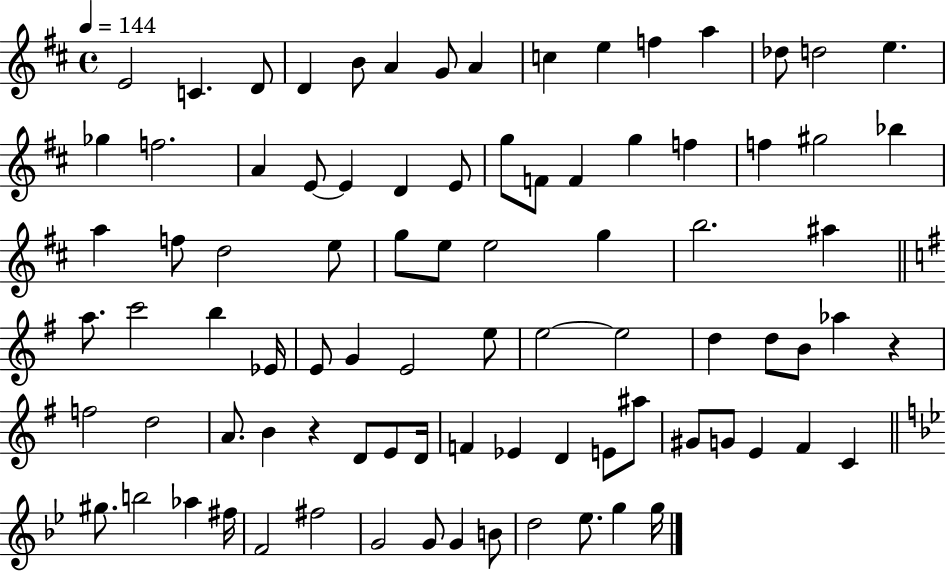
E4/h C4/q. D4/e D4/q B4/e A4/q G4/e A4/q C5/q E5/q F5/q A5/q Db5/e D5/h E5/q. Gb5/q F5/h. A4/q E4/e E4/q D4/q E4/e G5/e F4/e F4/q G5/q F5/q F5/q G#5/h Bb5/q A5/q F5/e D5/h E5/e G5/e E5/e E5/h G5/q B5/h. A#5/q A5/e. C6/h B5/q Eb4/s E4/e G4/q E4/h E5/e E5/h E5/h D5/q D5/e B4/e Ab5/q R/q F5/h D5/h A4/e. B4/q R/q D4/e E4/e D4/s F4/q Eb4/q D4/q E4/e A#5/e G#4/e G4/e E4/q F#4/q C4/q G#5/e. B5/h Ab5/q F#5/s F4/h F#5/h G4/h G4/e G4/q B4/e D5/h Eb5/e. G5/q G5/s